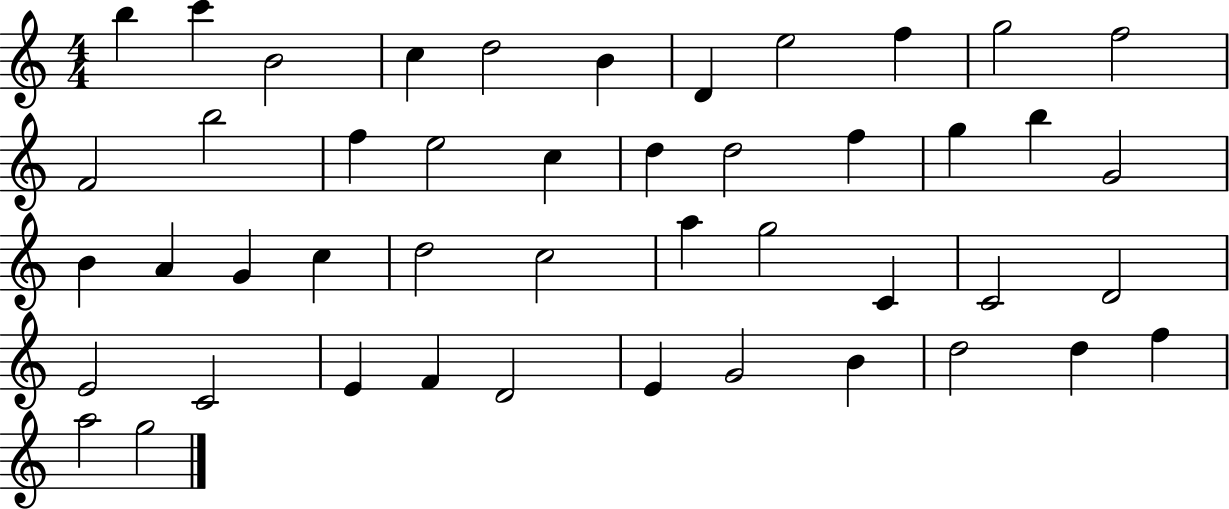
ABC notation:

X:1
T:
M:4/4
L:1/8
K:C
b2 c'2 B4 | c2 d4 B2 | D2 e4 f2 | g4 f4 |
F4 b4 | f2 e4 c2 | d2 d4 f2 | g2 b2 G4 |
B2 A2 G2 c2 | d4 c4 | a2 g4 C2 | C4 D4 |
E4 C4 | E2 F2 D4 | E2 G4 B2 | d4 d2 f2 |
a4 g4 |]